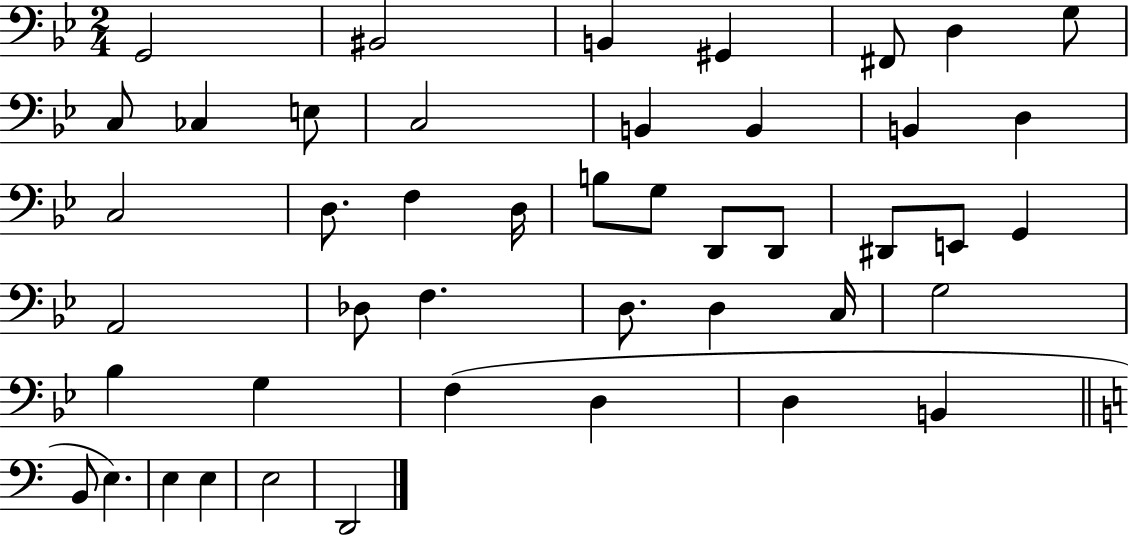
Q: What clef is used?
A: bass